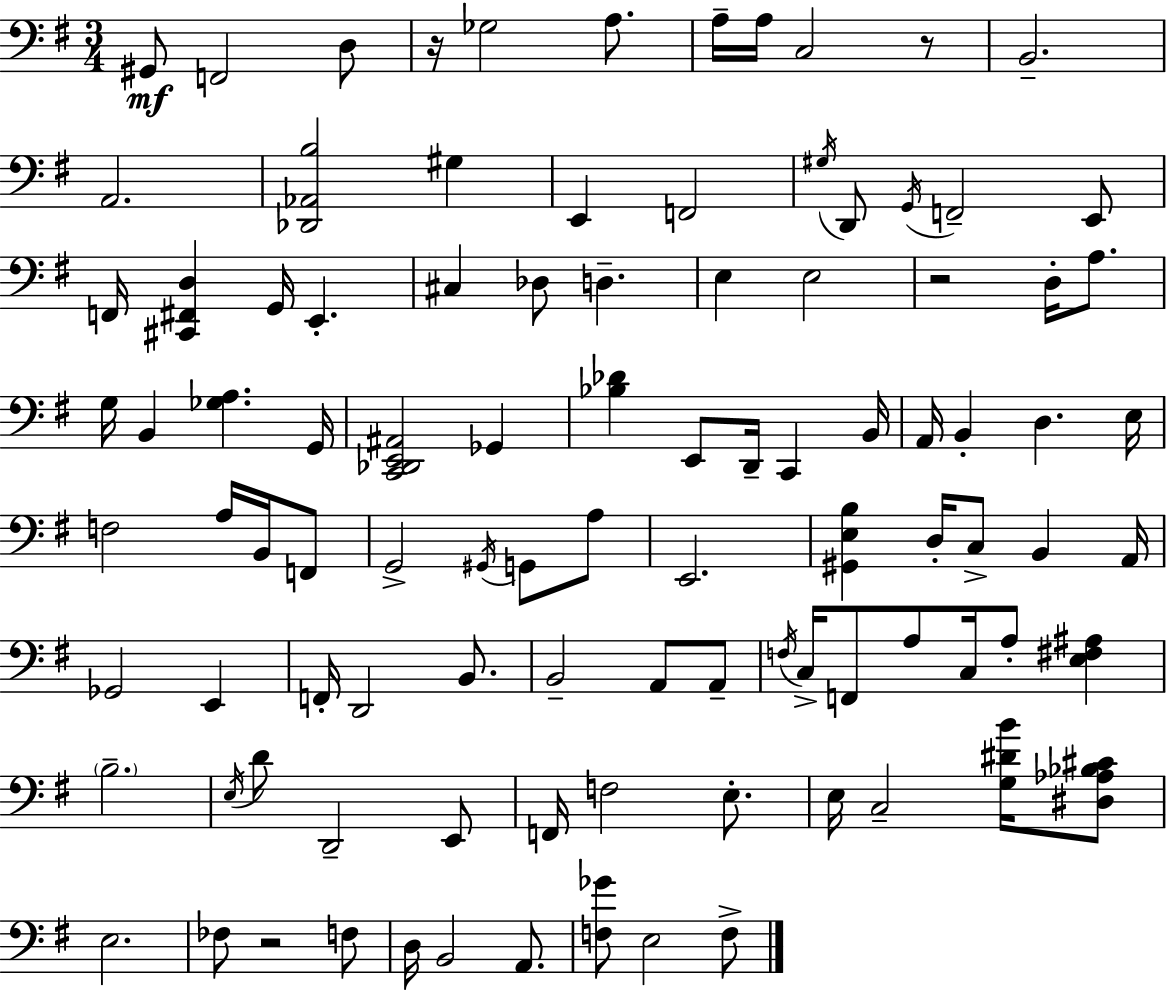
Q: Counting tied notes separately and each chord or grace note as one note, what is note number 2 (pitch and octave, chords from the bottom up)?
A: F2